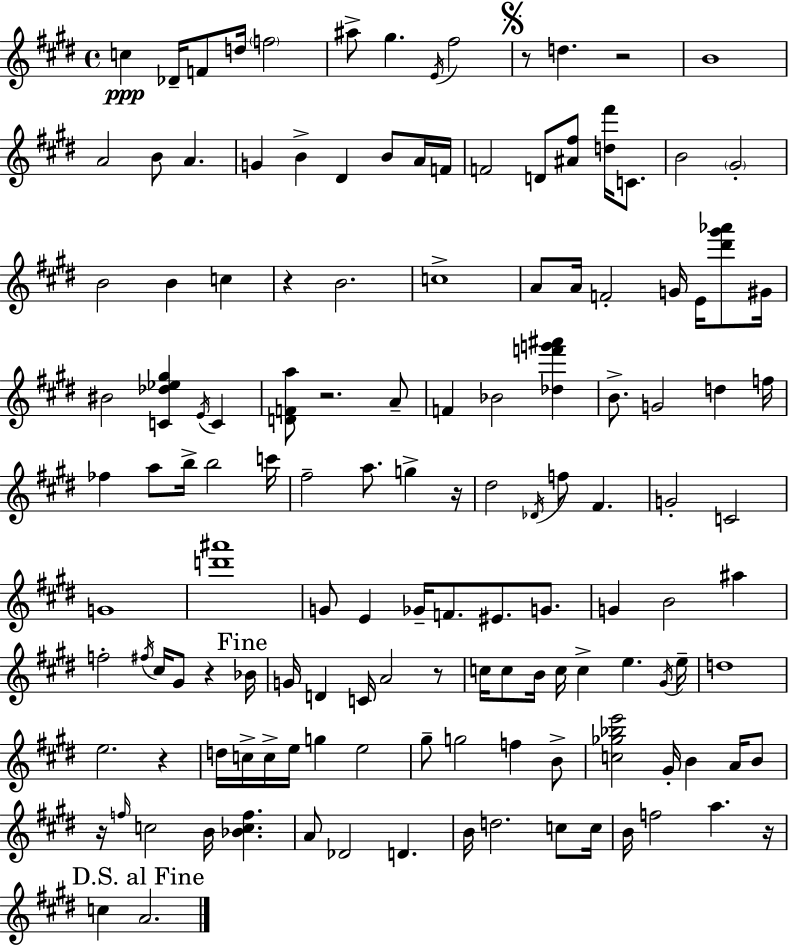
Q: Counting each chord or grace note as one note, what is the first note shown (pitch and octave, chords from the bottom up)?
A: C5